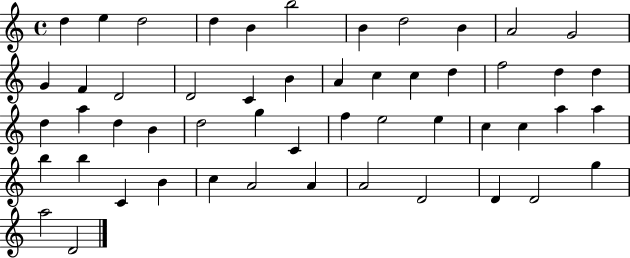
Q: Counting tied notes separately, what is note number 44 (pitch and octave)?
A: A4